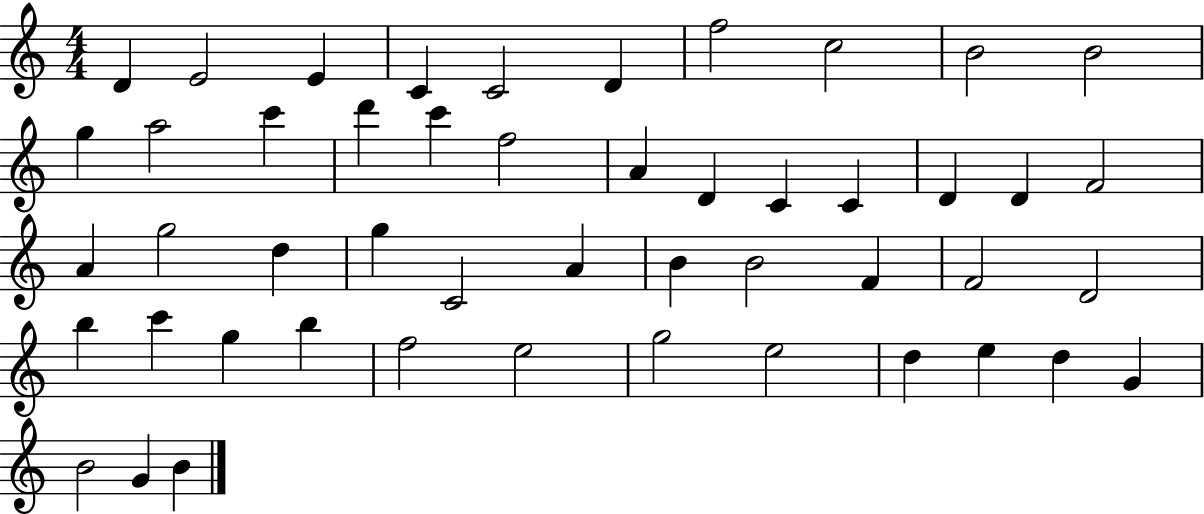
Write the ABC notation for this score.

X:1
T:
M:4/4
L:1/8
K:C
D2 E4 E2 | C2 C4 D2 | f4 c4 | B4 B4 |
g2 a4 c'2 | d'2 c'2 f4 | A2 D2 C2 C2 | D2 D2 F4 |
A2 g4 d2 | g2 C4 A2 | B2 B4 F2 | F4 D4 |
b2 c'2 g2 b2 | f4 e4 | g4 e4 | d2 e2 d2 G2 |
B4 G2 B2 |]